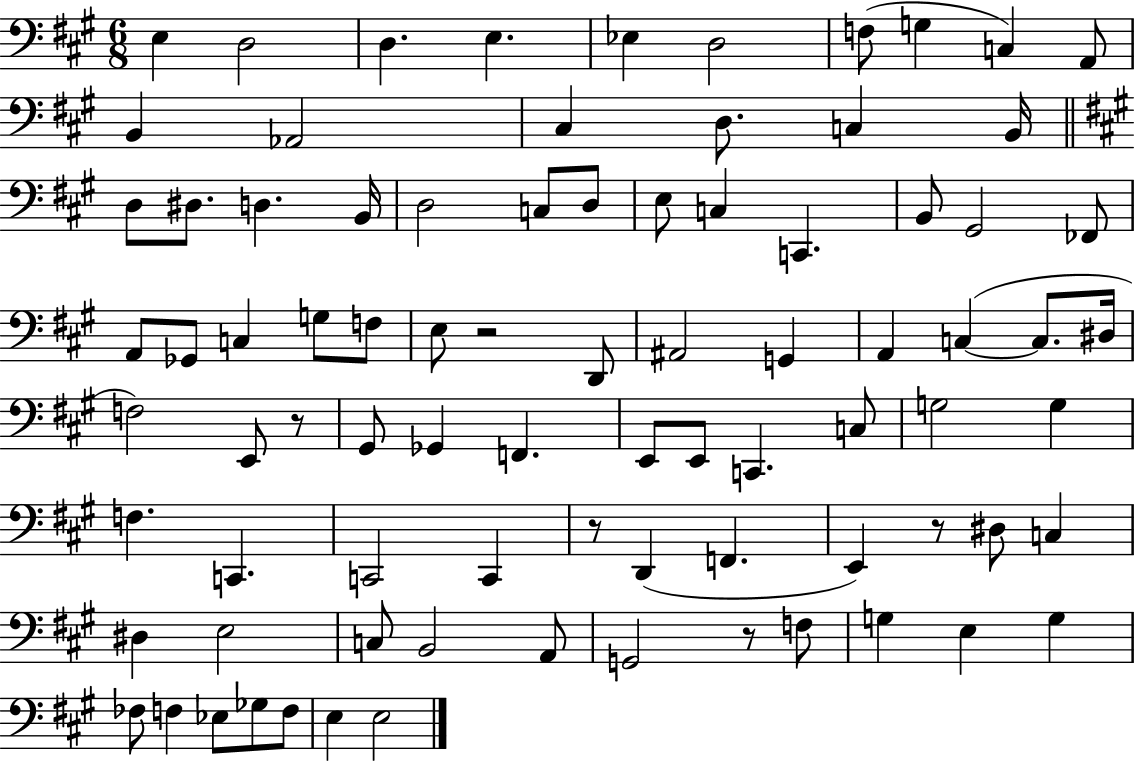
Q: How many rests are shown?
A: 5